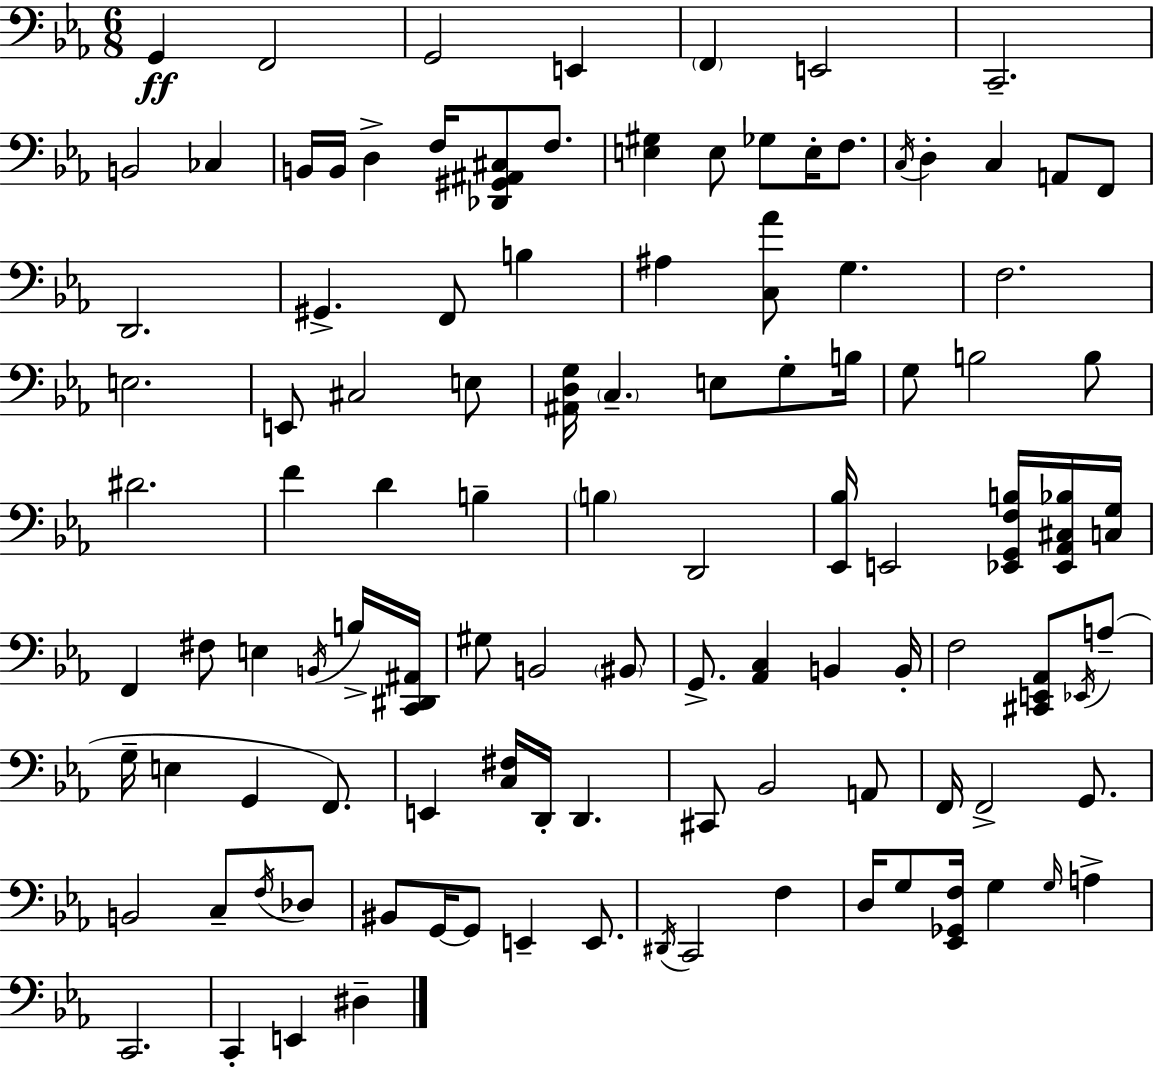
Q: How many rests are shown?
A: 0